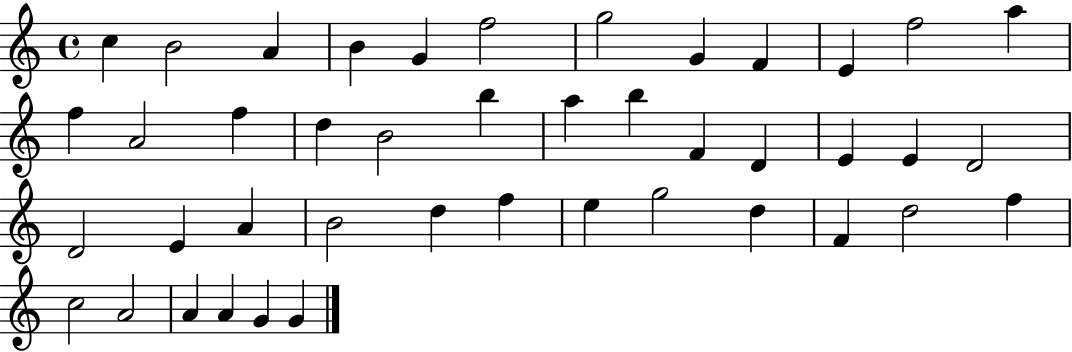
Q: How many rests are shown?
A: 0